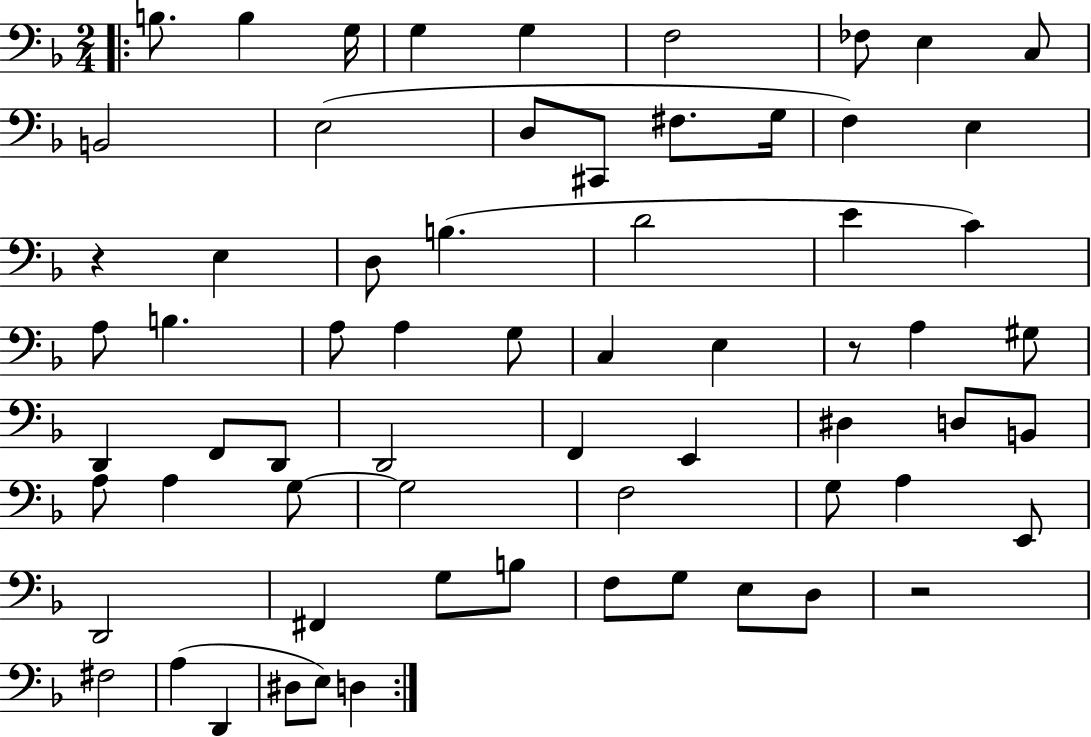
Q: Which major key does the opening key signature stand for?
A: F major